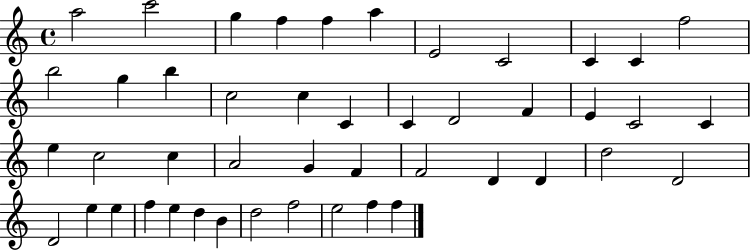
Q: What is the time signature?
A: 4/4